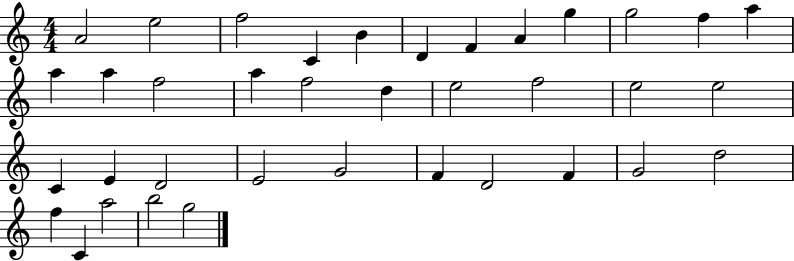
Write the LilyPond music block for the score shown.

{
  \clef treble
  \numericTimeSignature
  \time 4/4
  \key c \major
  a'2 e''2 | f''2 c'4 b'4 | d'4 f'4 a'4 g''4 | g''2 f''4 a''4 | \break a''4 a''4 f''2 | a''4 f''2 d''4 | e''2 f''2 | e''2 e''2 | \break c'4 e'4 d'2 | e'2 g'2 | f'4 d'2 f'4 | g'2 d''2 | \break f''4 c'4 a''2 | b''2 g''2 | \bar "|."
}